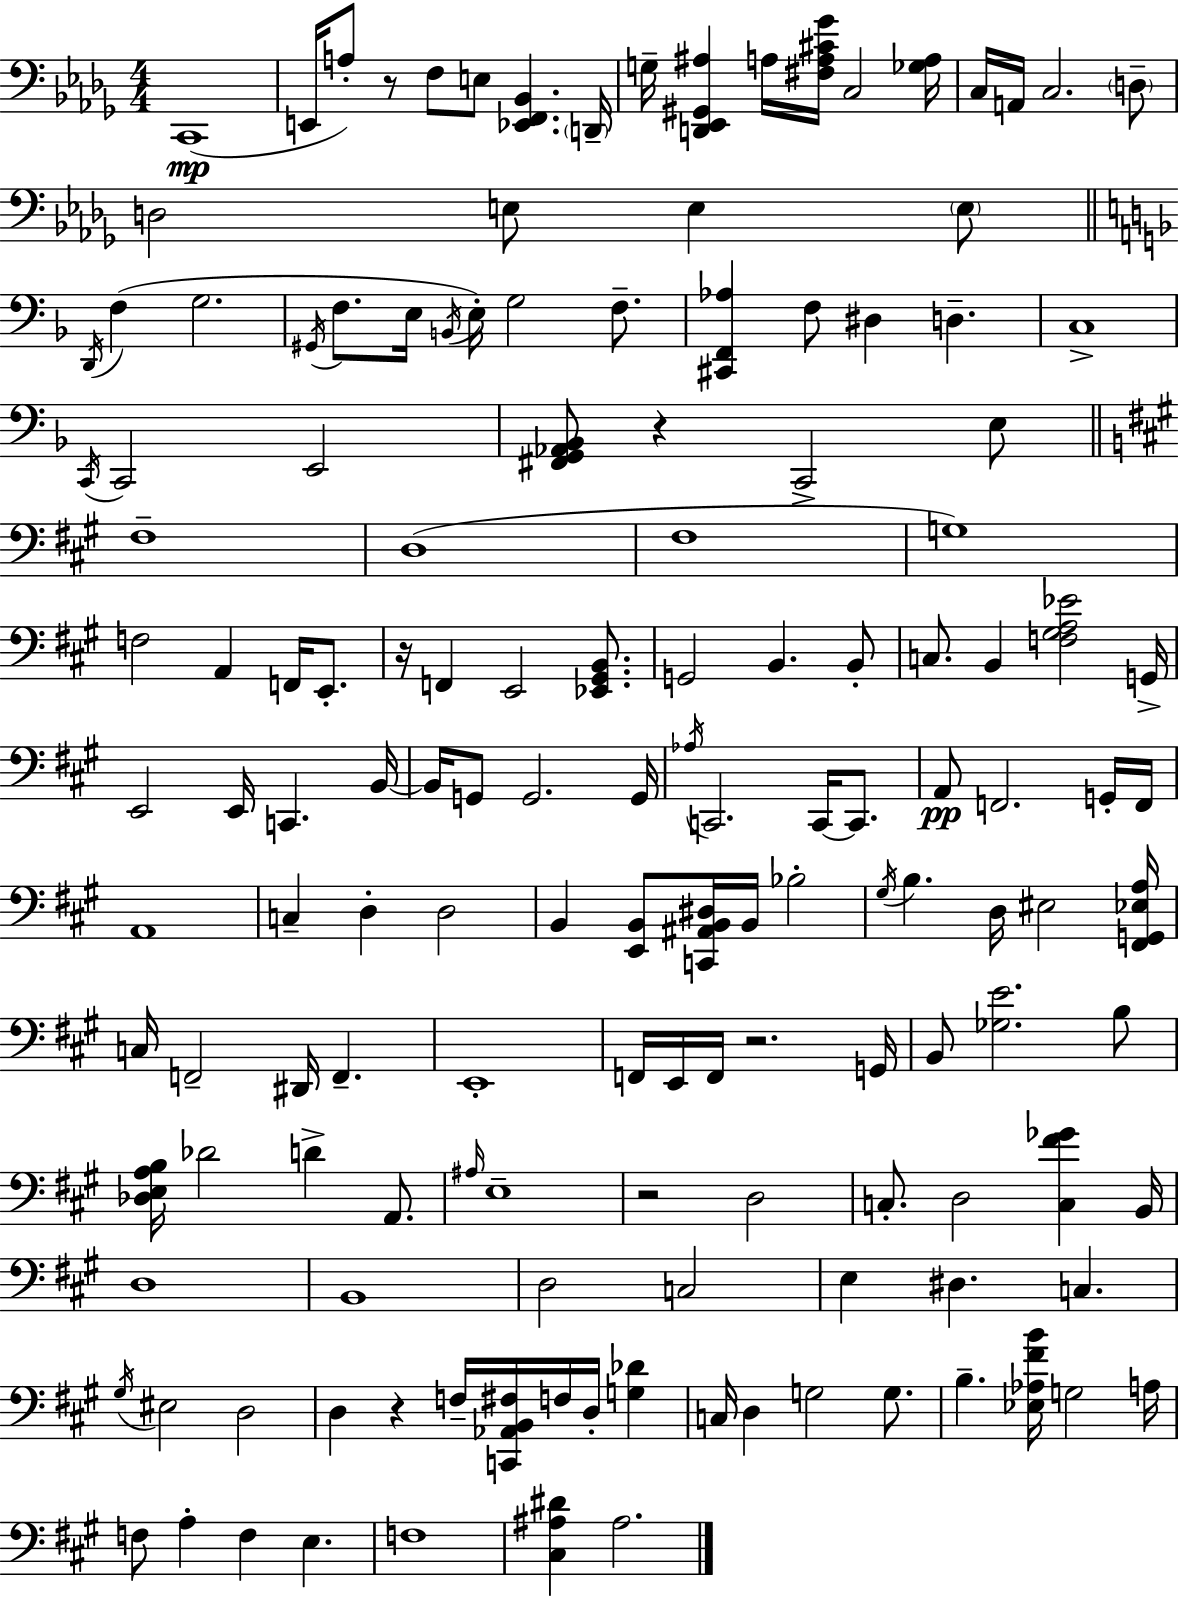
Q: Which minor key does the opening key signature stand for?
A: Bb minor